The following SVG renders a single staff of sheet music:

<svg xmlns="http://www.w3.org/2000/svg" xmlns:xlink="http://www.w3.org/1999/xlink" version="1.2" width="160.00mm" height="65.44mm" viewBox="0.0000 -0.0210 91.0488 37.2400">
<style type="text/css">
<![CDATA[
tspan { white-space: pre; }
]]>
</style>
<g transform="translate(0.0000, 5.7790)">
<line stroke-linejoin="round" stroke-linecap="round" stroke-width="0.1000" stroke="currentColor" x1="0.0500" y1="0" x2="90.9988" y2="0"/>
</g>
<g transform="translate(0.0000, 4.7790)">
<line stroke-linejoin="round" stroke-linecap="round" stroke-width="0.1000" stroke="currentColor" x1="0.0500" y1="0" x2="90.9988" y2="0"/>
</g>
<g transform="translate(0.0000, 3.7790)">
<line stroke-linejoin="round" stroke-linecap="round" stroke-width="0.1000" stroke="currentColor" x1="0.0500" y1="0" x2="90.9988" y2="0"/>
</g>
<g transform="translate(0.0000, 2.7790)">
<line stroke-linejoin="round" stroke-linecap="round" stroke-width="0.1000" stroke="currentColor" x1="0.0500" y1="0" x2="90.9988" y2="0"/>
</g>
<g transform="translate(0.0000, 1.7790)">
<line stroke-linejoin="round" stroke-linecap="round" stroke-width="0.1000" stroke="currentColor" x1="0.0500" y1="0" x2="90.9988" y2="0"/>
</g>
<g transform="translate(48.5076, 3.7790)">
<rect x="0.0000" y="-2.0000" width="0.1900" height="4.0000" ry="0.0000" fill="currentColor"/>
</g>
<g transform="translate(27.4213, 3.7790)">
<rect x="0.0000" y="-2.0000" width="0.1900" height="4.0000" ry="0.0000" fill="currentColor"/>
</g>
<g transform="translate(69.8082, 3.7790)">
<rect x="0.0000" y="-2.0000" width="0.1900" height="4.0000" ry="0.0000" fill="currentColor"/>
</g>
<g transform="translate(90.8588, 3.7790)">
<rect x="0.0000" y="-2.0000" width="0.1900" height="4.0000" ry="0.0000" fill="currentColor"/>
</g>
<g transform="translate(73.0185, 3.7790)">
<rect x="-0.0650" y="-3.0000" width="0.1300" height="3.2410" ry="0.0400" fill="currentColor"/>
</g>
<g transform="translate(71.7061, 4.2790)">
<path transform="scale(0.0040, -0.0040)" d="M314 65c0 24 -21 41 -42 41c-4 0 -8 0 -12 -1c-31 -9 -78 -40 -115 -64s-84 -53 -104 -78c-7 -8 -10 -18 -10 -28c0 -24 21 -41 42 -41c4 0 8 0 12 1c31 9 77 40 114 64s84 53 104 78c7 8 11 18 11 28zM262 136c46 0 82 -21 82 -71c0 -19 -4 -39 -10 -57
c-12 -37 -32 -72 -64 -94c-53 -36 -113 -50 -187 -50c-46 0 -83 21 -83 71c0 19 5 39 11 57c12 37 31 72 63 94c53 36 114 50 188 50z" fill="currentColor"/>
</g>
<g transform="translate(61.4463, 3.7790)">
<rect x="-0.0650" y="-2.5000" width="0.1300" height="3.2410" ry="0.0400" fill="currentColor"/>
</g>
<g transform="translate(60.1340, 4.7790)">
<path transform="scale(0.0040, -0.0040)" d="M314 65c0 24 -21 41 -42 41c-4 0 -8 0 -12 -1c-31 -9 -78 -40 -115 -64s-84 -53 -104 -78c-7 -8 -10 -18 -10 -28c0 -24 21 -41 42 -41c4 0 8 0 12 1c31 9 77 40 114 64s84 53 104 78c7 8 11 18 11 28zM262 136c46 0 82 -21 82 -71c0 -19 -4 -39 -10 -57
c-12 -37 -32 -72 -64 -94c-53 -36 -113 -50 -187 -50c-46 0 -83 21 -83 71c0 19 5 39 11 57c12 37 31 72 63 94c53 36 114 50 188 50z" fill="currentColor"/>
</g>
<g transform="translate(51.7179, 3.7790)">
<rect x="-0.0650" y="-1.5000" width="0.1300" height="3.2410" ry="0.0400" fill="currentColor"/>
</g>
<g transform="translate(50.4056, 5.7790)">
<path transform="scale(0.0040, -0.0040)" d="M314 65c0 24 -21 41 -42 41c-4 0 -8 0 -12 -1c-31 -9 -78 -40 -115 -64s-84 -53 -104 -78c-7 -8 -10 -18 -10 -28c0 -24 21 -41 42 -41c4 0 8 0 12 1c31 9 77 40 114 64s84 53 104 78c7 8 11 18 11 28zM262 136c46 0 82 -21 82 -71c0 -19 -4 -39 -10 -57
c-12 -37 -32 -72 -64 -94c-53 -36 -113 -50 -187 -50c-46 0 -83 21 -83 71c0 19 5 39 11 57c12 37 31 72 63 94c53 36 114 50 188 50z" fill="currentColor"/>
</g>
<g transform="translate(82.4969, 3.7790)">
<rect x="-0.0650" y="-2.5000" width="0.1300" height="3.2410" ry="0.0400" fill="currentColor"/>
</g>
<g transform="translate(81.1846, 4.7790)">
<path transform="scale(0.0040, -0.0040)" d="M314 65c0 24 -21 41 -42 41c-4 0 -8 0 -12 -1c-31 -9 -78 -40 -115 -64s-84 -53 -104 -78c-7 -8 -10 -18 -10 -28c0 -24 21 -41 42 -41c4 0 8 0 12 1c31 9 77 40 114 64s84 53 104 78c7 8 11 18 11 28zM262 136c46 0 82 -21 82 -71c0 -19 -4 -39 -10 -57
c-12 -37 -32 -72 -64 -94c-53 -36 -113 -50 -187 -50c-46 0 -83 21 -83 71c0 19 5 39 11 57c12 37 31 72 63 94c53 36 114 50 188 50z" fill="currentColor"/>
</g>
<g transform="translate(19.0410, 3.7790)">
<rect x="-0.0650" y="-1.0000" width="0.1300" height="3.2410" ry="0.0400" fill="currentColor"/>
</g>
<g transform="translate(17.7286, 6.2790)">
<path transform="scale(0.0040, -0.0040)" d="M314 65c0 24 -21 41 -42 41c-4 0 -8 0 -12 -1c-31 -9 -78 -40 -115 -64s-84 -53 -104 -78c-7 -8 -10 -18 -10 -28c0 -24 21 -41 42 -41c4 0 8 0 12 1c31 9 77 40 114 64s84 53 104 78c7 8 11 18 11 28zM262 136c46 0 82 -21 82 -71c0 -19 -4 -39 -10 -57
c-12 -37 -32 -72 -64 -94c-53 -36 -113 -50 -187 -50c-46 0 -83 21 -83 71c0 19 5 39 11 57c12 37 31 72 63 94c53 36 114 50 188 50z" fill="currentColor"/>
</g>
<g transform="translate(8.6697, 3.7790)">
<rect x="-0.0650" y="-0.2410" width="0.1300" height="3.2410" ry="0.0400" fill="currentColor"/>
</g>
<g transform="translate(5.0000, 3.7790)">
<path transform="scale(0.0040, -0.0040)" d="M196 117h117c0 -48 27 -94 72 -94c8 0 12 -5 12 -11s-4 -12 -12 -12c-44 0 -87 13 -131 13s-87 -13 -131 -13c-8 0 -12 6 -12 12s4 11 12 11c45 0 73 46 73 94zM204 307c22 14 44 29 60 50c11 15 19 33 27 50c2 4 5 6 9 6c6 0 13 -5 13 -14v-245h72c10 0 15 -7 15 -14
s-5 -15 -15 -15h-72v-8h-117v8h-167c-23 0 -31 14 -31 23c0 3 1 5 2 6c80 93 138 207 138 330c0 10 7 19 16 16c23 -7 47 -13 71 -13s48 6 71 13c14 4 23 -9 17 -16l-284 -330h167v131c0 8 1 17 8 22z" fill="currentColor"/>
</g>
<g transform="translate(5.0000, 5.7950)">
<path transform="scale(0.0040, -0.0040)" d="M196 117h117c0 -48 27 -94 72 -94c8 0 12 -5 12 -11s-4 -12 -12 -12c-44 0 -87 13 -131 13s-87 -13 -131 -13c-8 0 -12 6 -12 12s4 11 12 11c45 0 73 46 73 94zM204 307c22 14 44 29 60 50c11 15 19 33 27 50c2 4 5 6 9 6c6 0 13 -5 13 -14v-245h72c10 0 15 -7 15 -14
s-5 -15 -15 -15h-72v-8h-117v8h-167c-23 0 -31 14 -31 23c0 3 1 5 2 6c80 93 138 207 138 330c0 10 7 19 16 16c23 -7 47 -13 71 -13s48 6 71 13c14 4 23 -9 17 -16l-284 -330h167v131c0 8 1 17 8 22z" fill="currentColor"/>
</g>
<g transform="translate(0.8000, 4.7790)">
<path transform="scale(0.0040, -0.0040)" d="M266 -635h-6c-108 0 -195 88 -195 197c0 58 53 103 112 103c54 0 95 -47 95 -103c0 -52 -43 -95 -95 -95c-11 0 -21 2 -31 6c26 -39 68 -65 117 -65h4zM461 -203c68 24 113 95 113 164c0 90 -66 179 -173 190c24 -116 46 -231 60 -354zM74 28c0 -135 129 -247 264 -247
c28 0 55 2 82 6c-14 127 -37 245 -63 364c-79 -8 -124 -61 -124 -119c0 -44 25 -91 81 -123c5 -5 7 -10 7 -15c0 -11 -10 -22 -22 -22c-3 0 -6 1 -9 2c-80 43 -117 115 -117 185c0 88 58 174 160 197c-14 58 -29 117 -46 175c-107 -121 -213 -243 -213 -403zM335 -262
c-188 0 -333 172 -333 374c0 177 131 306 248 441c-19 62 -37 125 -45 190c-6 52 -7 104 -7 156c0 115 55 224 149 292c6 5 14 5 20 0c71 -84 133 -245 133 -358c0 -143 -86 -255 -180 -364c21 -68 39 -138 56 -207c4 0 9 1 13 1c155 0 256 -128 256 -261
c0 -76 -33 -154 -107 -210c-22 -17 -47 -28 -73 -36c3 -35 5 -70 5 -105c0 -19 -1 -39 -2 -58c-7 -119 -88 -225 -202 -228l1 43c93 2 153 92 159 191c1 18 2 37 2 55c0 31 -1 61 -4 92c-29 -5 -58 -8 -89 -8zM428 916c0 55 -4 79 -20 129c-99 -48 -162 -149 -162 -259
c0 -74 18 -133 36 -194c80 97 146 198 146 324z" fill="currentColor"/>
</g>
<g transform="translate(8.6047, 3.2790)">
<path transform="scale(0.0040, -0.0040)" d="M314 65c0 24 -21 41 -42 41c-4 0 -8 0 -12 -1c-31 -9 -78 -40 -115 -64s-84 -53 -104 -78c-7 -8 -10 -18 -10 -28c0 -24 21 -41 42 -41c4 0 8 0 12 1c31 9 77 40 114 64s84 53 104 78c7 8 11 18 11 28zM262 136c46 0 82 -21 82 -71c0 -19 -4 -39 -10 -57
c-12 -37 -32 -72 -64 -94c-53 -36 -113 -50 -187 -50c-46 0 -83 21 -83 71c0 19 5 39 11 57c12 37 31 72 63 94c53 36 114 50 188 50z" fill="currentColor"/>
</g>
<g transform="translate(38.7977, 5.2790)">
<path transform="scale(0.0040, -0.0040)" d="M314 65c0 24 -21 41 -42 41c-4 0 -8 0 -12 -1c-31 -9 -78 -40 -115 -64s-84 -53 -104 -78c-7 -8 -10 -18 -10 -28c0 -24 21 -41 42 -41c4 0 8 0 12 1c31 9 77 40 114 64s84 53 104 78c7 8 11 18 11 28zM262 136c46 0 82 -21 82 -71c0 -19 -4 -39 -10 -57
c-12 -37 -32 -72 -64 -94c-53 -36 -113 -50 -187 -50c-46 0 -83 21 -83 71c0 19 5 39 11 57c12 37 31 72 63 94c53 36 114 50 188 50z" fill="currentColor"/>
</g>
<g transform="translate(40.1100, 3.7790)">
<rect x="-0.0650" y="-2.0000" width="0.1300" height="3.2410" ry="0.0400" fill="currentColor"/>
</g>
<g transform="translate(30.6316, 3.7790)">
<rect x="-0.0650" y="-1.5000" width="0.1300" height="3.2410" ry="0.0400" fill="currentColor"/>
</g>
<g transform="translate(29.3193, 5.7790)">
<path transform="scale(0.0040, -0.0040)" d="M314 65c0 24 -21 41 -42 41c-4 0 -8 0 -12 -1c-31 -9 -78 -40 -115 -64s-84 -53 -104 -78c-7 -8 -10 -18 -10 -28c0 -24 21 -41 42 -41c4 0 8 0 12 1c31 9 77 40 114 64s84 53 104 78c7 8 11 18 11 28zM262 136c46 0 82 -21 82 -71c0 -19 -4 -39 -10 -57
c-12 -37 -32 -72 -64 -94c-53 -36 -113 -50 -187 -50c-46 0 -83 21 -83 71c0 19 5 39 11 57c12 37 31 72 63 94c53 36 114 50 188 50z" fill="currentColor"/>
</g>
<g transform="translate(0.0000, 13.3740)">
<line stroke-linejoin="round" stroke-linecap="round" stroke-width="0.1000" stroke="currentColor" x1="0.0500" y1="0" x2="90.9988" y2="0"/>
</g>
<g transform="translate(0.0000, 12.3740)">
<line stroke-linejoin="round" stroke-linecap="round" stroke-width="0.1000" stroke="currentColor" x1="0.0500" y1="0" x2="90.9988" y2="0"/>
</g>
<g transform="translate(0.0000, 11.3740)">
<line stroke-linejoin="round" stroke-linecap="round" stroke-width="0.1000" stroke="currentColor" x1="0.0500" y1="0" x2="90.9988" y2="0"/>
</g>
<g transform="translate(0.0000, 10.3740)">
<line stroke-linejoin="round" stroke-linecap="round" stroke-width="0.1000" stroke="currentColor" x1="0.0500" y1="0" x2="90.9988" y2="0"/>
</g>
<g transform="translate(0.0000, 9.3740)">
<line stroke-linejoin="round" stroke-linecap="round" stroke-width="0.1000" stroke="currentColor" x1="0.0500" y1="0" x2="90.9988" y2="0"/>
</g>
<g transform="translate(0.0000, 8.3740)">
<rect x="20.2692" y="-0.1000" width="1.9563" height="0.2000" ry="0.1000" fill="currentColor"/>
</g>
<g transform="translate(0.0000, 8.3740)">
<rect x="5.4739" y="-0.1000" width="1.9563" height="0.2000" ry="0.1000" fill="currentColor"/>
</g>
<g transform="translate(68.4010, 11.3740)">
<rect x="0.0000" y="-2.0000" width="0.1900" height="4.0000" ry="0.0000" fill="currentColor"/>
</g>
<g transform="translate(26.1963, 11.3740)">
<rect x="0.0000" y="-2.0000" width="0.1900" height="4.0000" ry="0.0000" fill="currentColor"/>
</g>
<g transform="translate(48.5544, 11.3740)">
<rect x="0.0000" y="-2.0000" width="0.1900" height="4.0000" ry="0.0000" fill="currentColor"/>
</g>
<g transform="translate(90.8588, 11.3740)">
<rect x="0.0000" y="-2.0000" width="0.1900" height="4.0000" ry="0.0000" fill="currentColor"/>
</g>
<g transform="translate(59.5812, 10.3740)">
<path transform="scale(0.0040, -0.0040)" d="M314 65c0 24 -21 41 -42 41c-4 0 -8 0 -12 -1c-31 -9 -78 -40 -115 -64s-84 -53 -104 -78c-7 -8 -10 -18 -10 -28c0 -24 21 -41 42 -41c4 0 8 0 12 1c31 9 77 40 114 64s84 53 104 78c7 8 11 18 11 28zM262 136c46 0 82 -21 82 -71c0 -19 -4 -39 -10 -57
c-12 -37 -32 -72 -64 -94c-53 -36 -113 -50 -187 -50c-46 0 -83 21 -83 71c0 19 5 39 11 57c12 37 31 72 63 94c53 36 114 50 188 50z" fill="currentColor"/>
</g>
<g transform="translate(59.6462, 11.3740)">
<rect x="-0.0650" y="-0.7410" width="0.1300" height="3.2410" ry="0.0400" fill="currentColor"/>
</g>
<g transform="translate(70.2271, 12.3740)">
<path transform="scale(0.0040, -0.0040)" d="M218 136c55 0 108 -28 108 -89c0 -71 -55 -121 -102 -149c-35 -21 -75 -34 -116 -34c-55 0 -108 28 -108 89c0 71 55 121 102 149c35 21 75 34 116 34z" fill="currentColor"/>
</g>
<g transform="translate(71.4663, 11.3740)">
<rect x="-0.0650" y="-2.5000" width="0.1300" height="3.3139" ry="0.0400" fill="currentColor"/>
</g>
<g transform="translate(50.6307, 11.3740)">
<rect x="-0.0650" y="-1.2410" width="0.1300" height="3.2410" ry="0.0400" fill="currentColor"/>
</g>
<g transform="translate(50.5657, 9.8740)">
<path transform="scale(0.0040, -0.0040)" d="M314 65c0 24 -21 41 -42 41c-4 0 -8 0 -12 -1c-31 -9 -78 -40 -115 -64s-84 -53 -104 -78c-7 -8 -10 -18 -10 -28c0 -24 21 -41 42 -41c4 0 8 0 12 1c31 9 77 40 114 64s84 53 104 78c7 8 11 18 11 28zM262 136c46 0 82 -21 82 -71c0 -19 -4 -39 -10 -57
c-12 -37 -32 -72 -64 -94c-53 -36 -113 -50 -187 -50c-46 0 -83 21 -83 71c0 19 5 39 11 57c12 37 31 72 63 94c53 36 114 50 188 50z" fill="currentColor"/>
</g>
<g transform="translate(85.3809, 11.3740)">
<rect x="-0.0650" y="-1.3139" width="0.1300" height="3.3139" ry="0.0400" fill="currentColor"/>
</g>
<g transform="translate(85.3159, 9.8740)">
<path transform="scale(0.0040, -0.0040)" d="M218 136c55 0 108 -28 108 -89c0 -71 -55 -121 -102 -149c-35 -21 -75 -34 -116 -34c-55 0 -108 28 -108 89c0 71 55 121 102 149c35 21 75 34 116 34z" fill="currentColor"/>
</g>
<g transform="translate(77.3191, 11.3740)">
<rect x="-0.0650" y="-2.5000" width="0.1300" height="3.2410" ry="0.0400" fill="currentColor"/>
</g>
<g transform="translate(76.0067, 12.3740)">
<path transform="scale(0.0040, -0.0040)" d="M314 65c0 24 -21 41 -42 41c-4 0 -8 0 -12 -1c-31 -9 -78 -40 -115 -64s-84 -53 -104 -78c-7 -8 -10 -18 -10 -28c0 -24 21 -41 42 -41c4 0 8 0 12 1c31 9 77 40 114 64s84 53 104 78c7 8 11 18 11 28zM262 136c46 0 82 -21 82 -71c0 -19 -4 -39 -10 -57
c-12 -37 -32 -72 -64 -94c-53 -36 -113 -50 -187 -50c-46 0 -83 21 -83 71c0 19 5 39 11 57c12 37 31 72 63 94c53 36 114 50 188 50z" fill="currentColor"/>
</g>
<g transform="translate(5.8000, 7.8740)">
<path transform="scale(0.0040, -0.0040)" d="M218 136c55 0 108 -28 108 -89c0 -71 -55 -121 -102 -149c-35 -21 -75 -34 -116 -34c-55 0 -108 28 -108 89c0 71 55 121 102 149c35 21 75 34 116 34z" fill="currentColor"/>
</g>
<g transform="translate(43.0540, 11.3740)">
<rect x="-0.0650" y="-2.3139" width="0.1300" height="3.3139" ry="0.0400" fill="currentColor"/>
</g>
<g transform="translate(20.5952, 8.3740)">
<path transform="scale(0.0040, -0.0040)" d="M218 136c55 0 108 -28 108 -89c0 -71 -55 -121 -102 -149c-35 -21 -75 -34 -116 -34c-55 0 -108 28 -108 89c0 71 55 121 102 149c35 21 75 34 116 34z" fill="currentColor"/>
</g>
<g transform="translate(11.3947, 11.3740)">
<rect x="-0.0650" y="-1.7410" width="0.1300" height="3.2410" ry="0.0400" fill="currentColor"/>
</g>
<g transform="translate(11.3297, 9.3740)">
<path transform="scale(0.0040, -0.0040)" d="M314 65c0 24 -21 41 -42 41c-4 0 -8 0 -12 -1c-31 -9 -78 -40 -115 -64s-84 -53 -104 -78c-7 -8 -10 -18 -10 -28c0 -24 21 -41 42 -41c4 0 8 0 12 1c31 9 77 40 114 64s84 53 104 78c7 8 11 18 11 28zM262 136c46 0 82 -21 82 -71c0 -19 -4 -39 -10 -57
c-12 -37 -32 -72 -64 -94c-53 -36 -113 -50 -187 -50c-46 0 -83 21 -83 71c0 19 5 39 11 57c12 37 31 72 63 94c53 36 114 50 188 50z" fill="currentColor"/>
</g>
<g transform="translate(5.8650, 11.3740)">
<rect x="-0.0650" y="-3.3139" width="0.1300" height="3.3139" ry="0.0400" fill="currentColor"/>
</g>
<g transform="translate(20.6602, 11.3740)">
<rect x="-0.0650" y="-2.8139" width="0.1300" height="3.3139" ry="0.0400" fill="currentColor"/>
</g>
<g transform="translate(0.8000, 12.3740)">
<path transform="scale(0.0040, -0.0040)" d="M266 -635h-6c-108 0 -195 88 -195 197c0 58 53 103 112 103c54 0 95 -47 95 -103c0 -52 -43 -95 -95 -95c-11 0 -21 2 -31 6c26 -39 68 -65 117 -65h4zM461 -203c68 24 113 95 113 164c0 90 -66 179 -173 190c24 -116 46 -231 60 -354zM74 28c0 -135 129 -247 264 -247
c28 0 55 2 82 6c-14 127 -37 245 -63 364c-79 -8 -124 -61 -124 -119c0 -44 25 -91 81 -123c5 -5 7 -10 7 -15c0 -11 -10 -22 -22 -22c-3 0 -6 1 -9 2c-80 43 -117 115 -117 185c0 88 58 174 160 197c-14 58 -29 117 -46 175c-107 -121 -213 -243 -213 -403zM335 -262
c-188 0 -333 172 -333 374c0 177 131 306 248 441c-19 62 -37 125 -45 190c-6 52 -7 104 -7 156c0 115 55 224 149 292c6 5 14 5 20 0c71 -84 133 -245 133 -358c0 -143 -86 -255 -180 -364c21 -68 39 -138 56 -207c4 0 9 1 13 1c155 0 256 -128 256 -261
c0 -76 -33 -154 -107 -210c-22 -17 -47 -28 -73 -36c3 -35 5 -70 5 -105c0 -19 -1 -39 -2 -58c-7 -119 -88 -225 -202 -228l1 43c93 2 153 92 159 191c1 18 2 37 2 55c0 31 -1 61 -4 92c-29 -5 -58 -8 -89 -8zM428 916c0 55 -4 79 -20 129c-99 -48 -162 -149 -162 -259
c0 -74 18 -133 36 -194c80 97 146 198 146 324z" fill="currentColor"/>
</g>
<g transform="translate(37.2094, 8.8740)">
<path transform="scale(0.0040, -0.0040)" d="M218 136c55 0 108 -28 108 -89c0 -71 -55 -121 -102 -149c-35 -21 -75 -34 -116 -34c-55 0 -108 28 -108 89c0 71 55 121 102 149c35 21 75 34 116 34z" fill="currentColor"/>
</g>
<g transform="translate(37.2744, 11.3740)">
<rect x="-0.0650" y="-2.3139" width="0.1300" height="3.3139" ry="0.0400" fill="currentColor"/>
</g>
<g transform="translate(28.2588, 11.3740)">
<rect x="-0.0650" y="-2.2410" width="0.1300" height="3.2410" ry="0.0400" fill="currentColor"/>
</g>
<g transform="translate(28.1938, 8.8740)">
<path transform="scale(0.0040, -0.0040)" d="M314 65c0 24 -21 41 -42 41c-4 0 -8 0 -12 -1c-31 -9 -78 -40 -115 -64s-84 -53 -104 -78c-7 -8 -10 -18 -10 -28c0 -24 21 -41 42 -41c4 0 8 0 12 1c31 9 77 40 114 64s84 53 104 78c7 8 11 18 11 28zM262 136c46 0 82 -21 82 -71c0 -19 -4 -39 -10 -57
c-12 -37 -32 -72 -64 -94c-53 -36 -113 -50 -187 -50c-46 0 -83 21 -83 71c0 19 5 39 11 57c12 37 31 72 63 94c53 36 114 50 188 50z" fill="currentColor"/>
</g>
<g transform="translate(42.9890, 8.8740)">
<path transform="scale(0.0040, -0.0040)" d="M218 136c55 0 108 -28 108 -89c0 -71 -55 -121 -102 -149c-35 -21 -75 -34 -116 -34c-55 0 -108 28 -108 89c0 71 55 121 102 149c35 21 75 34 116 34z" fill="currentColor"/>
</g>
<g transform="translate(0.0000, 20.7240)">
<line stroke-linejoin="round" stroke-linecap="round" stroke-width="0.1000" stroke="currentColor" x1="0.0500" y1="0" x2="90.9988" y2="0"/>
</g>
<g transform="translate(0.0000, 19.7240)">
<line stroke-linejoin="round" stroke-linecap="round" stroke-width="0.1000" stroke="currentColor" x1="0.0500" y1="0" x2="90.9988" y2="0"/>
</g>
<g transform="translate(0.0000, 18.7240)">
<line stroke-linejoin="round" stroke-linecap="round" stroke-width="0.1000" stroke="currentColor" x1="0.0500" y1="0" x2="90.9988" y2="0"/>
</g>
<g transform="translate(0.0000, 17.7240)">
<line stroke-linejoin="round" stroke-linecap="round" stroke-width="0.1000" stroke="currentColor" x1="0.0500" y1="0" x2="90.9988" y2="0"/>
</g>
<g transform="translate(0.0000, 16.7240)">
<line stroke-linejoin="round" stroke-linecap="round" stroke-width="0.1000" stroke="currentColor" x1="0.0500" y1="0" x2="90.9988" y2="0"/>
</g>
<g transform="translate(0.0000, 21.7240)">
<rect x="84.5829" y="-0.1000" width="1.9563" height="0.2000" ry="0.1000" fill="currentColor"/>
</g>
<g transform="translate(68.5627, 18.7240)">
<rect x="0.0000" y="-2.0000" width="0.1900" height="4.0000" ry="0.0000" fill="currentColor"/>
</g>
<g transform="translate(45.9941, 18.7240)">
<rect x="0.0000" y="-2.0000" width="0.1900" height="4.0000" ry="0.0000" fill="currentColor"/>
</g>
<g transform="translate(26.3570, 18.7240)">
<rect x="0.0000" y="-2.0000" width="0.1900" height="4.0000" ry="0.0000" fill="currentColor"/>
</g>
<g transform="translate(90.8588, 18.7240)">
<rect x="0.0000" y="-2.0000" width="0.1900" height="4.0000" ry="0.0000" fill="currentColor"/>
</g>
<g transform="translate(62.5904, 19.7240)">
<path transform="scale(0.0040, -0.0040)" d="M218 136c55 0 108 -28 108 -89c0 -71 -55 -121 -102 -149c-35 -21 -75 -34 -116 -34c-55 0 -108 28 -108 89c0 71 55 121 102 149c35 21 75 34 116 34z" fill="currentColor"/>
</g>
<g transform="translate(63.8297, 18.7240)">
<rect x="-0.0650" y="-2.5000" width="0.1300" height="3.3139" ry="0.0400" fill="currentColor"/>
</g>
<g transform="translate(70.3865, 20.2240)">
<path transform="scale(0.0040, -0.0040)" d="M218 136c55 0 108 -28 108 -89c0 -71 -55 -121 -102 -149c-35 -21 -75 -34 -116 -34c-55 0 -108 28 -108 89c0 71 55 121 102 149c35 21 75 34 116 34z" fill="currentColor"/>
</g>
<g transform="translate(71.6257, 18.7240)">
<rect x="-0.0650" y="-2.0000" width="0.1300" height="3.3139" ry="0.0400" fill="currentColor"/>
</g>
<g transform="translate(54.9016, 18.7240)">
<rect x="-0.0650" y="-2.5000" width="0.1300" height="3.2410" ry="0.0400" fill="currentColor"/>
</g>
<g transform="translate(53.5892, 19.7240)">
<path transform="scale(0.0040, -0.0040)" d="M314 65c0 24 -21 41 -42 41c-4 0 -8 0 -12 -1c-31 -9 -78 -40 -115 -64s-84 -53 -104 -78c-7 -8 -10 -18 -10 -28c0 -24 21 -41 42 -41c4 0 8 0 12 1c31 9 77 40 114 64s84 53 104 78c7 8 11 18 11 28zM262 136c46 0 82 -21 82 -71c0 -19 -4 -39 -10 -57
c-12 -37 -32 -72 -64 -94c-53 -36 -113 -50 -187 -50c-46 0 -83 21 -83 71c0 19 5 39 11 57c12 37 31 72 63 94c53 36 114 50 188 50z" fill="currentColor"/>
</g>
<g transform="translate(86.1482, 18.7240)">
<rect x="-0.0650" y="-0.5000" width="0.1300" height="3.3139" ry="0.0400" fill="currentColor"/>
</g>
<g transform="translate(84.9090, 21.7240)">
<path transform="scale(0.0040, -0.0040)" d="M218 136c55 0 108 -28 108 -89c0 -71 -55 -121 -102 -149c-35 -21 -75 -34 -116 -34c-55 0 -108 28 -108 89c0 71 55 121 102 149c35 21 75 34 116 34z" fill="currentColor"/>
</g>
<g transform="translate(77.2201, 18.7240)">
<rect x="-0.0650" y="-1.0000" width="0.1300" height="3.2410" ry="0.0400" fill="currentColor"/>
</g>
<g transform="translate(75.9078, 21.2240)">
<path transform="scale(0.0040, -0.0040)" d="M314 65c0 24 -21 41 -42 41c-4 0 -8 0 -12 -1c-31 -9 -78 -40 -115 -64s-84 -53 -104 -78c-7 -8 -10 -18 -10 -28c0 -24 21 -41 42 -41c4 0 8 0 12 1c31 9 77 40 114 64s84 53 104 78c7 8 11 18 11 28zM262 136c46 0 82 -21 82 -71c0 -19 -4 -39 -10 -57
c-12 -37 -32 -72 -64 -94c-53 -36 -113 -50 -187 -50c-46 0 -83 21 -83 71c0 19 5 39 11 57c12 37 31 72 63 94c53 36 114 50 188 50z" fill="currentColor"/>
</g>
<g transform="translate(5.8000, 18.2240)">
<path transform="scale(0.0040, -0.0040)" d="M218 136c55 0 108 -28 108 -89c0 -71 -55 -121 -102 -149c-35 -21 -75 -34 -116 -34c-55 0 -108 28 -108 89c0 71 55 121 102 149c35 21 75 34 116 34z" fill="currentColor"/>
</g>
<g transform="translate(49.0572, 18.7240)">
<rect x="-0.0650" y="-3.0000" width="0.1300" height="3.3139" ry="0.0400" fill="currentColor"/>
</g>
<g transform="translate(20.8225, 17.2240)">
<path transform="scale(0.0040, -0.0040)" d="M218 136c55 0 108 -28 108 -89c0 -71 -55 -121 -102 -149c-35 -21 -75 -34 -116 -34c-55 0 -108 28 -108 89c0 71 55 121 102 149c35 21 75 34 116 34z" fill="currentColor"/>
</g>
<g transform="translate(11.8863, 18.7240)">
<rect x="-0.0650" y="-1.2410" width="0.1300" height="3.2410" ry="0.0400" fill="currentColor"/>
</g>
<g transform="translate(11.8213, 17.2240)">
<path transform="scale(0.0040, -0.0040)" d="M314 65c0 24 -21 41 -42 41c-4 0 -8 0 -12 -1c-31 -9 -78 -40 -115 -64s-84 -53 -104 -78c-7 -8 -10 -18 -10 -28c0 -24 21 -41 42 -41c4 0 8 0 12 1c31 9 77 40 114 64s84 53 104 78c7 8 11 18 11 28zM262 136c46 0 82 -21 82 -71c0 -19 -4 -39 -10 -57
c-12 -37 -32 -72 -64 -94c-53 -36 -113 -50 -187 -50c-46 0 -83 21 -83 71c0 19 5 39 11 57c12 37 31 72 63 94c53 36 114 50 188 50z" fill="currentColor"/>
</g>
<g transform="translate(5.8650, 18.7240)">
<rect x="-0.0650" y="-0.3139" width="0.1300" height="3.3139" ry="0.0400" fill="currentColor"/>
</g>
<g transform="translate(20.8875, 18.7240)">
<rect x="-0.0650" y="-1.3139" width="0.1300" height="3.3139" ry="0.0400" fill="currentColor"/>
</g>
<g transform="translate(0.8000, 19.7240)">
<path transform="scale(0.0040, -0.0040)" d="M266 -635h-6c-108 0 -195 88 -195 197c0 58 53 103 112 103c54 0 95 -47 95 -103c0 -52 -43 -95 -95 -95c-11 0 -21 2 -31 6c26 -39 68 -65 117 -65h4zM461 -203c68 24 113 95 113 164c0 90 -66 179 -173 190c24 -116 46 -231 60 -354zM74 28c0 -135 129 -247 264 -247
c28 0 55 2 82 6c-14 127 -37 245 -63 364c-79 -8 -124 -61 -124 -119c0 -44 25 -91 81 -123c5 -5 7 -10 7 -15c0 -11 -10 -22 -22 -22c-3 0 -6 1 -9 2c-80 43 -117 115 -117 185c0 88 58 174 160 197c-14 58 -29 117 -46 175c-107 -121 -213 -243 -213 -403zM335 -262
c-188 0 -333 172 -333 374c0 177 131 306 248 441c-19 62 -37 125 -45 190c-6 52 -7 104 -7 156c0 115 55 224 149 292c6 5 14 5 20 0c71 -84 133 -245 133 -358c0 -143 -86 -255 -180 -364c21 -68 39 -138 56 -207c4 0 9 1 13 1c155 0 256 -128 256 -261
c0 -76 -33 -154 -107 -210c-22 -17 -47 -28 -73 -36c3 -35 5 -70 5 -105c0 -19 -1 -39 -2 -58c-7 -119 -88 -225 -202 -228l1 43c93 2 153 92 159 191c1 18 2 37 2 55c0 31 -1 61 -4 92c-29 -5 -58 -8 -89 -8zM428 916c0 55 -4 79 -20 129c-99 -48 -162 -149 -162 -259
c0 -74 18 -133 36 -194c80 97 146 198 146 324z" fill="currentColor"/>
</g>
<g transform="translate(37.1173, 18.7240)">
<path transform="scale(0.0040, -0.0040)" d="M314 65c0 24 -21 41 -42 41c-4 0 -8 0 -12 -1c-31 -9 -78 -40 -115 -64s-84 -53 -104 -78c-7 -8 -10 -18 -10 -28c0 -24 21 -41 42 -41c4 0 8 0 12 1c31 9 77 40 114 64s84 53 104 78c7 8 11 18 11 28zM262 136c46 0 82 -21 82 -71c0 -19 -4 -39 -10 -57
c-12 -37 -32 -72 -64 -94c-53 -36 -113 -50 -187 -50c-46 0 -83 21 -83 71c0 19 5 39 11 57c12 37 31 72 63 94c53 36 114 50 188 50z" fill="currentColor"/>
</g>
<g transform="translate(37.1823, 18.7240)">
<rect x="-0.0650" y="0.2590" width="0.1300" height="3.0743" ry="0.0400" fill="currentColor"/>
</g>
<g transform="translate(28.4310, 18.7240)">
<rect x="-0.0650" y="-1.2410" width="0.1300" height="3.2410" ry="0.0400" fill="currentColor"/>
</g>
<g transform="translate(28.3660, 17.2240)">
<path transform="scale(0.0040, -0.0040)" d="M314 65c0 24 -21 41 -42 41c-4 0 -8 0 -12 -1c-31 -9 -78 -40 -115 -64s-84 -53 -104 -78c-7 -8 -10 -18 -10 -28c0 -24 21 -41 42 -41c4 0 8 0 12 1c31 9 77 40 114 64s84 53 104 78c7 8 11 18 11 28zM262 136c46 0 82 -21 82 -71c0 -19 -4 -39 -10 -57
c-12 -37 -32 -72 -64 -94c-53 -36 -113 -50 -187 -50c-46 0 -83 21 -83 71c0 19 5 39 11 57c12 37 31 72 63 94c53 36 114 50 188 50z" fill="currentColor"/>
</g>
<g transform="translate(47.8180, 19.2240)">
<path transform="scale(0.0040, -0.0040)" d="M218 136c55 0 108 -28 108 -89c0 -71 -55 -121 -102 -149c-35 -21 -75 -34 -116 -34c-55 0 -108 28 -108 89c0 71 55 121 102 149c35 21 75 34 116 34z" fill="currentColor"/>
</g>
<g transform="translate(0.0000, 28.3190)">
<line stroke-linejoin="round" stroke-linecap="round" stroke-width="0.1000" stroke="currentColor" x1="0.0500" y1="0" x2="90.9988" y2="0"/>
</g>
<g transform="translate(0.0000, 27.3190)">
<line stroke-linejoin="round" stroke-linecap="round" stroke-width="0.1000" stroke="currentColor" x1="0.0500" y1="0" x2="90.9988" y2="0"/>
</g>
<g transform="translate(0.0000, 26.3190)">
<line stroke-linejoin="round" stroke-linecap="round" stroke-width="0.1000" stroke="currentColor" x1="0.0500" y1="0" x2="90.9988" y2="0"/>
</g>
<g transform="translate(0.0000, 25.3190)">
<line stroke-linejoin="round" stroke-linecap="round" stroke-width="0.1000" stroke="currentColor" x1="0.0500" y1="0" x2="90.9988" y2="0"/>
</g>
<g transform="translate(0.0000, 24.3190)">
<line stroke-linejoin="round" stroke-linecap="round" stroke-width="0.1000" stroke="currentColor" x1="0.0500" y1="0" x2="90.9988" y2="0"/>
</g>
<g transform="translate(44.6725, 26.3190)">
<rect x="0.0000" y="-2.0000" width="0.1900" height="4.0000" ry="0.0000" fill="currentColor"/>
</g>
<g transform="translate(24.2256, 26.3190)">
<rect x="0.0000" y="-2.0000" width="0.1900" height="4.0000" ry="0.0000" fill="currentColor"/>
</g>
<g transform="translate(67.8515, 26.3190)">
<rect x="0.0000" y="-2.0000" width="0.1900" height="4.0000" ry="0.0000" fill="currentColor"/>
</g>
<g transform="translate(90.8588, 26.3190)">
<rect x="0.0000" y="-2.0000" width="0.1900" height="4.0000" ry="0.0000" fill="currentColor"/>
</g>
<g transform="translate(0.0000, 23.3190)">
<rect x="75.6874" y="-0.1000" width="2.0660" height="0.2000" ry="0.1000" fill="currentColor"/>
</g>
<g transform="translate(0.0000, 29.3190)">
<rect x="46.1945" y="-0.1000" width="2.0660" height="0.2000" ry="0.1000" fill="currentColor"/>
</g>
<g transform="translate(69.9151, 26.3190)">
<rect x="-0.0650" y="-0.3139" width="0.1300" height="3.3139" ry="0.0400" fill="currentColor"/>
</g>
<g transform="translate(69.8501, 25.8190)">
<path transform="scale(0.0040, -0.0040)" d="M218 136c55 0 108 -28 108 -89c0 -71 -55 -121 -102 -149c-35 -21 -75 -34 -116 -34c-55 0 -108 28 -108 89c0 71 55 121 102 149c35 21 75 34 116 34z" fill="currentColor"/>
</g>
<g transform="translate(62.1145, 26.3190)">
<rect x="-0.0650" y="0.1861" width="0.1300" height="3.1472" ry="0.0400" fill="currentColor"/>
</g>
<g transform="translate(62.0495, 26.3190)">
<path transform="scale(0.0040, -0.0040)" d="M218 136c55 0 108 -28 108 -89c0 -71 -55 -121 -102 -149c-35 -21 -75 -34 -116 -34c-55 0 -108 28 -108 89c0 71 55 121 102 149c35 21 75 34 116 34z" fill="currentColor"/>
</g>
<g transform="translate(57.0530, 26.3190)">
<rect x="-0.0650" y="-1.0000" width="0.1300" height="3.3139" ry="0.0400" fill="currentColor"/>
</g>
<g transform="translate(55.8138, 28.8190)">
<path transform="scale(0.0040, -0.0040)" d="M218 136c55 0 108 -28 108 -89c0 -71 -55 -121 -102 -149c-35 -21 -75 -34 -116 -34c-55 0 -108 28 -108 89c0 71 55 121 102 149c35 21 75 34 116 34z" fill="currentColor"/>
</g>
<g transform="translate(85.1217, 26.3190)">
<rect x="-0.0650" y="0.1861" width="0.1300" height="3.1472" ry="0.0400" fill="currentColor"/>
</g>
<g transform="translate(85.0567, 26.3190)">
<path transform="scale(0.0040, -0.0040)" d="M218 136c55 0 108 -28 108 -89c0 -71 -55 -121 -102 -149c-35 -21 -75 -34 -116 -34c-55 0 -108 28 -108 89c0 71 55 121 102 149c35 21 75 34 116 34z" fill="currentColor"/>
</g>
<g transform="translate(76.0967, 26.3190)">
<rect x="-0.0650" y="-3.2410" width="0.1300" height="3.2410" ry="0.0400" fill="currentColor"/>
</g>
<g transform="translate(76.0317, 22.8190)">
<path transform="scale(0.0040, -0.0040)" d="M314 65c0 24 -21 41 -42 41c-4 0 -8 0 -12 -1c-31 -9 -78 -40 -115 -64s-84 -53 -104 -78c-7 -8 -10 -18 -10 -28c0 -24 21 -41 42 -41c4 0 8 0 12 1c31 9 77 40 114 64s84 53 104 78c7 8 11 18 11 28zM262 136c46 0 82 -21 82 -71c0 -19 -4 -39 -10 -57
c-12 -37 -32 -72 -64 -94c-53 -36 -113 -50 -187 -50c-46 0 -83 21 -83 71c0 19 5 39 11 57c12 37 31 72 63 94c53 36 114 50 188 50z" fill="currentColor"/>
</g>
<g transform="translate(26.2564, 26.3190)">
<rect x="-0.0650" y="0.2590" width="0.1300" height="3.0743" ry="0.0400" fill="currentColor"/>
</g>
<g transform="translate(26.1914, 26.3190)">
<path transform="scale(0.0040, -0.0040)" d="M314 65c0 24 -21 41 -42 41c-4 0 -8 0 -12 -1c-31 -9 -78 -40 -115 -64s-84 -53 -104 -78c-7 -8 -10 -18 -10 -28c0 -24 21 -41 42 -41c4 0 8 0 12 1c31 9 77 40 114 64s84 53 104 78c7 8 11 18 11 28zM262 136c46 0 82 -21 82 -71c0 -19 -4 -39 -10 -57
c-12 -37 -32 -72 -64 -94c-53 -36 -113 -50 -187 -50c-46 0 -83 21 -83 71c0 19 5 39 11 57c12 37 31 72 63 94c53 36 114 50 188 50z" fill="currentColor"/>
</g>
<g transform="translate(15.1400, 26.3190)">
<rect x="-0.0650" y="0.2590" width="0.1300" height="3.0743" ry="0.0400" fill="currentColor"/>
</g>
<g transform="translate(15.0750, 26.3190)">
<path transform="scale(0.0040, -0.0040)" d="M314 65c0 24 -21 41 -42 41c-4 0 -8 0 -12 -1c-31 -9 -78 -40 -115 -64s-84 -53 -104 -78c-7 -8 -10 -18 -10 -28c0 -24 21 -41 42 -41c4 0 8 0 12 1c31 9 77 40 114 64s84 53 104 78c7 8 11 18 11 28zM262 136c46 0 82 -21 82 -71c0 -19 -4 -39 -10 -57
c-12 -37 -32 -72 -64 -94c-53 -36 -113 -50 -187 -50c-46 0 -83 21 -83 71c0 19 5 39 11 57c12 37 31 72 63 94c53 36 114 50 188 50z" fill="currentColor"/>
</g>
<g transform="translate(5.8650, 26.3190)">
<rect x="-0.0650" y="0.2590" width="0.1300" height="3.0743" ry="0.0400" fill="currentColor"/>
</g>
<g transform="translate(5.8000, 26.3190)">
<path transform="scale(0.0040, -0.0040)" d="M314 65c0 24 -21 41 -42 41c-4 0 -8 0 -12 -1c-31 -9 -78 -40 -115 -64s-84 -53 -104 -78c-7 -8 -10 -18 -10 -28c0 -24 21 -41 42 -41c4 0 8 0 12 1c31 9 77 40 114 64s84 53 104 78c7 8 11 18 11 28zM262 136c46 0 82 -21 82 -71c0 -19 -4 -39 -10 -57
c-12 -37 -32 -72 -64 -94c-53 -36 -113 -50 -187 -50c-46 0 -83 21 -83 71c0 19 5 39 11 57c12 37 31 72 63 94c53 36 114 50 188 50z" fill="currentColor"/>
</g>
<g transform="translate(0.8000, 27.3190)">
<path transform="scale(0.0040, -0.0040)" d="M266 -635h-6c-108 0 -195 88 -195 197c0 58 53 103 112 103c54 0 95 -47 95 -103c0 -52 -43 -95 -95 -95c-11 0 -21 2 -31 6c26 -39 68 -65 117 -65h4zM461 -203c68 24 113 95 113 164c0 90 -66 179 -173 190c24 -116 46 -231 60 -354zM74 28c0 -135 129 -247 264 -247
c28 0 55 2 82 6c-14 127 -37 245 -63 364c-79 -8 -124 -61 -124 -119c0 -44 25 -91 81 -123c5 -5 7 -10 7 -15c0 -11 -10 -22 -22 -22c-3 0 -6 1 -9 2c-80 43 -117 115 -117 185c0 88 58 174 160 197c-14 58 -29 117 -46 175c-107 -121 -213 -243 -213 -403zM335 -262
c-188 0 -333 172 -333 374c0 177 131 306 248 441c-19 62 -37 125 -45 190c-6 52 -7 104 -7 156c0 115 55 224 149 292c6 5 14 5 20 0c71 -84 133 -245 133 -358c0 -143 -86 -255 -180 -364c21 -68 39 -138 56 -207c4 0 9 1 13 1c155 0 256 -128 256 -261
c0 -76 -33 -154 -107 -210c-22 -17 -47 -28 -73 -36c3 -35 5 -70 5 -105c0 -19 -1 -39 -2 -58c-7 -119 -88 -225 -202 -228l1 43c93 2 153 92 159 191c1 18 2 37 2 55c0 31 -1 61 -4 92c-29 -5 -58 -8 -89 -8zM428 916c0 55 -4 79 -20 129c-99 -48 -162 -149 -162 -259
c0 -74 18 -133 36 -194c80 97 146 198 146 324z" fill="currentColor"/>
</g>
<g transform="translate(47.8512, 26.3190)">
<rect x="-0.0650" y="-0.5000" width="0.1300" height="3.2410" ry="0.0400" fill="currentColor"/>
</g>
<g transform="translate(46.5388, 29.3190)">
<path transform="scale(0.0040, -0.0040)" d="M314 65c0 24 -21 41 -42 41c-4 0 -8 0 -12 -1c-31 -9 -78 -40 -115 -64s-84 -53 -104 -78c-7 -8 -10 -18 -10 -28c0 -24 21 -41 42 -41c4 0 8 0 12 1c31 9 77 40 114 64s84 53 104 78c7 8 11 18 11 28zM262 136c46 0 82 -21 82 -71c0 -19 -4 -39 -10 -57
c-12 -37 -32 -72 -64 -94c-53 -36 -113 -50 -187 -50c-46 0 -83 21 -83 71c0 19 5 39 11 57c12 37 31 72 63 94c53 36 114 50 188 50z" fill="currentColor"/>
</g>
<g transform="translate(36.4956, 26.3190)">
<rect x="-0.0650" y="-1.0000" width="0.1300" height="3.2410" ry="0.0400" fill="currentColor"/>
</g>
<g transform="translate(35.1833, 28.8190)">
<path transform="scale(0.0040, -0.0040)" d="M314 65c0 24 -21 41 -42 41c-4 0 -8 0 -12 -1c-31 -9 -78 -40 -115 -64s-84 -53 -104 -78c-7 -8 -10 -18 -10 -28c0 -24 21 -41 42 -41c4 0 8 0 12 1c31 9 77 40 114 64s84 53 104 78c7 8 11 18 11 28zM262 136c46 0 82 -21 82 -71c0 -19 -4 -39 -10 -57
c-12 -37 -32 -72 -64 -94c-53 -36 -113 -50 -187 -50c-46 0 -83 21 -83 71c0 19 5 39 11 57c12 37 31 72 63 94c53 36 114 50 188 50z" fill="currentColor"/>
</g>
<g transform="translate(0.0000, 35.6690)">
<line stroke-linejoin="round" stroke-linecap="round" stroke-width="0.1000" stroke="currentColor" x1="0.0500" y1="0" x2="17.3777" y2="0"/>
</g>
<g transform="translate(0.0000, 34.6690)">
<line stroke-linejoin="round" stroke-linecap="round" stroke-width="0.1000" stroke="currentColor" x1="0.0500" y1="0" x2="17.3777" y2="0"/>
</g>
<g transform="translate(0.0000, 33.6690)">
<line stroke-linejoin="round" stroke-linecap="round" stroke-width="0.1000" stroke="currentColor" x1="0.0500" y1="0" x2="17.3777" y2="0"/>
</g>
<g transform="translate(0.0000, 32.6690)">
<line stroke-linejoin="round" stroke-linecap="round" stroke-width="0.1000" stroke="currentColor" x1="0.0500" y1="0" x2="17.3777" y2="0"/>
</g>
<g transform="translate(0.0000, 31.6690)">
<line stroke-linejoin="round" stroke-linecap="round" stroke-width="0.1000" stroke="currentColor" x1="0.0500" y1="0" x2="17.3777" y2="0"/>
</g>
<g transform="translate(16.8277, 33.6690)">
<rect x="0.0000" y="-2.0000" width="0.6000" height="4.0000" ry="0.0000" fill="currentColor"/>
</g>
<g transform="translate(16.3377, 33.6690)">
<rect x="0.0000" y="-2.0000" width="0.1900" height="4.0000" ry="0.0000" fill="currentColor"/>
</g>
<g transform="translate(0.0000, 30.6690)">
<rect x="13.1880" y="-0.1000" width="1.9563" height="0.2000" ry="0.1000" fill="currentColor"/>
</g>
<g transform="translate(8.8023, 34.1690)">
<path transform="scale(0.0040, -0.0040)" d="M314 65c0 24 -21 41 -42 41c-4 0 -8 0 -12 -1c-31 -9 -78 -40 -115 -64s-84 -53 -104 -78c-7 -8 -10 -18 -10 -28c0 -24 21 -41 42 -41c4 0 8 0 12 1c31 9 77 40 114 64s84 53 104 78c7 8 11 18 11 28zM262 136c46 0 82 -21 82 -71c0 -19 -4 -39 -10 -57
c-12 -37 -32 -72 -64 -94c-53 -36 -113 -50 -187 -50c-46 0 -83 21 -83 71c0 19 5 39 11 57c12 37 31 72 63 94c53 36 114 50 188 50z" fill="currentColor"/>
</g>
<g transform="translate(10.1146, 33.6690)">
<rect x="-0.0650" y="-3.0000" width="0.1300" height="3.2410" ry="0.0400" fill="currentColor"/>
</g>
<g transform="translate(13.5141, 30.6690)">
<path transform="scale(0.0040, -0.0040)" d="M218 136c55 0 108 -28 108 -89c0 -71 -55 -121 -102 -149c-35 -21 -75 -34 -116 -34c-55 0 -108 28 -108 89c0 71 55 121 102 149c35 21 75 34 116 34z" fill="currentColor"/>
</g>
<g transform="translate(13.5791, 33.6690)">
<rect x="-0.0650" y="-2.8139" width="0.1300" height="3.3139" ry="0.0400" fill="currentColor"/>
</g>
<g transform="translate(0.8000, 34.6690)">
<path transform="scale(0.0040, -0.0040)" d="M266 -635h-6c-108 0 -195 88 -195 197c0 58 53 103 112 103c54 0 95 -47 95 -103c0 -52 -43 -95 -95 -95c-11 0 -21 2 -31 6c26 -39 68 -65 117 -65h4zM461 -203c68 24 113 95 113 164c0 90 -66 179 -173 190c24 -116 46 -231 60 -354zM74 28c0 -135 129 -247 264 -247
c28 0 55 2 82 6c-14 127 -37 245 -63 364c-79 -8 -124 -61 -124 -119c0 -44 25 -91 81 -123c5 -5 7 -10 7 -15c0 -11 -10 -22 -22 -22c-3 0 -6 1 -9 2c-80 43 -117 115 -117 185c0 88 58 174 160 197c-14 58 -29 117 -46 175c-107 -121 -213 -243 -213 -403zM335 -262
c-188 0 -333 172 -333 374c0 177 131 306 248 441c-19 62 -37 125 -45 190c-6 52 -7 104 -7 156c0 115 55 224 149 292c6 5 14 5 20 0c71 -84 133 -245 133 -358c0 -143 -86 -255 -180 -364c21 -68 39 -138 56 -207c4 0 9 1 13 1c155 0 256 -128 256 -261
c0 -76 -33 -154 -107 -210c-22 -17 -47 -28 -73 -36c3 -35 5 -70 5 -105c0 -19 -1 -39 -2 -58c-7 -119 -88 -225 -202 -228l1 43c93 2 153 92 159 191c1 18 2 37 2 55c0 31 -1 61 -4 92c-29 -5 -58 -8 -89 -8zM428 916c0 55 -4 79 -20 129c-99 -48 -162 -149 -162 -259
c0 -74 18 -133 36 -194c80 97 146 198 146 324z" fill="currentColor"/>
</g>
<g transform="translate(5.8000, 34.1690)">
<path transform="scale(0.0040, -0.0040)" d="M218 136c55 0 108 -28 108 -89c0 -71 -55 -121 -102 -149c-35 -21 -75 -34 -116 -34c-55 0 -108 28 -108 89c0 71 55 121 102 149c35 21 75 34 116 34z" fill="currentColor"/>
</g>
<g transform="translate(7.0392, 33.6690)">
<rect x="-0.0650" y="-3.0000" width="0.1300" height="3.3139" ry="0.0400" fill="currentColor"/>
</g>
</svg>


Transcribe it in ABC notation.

X:1
T:
M:4/4
L:1/8
K:C
c4 D4 | E4 F4 | E4 G4 | A4 G4 |
b2 f4 a2 | g4 g2 g2 | e4 d4 | G2 G4 e2 |
c2 e4 e2 | e4 B4 | A2 G4 G2 | F2 D4 C2 |
B4 B4 | B4 D4 | C4 D2 B2 | c2 b4 B2 |
A2 A4 a2 |]